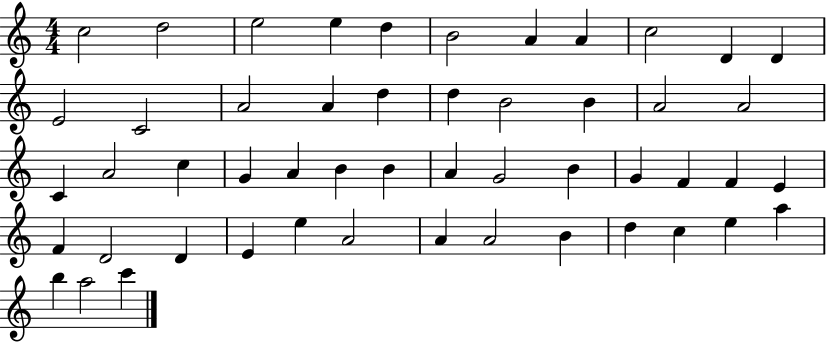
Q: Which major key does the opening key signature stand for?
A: C major